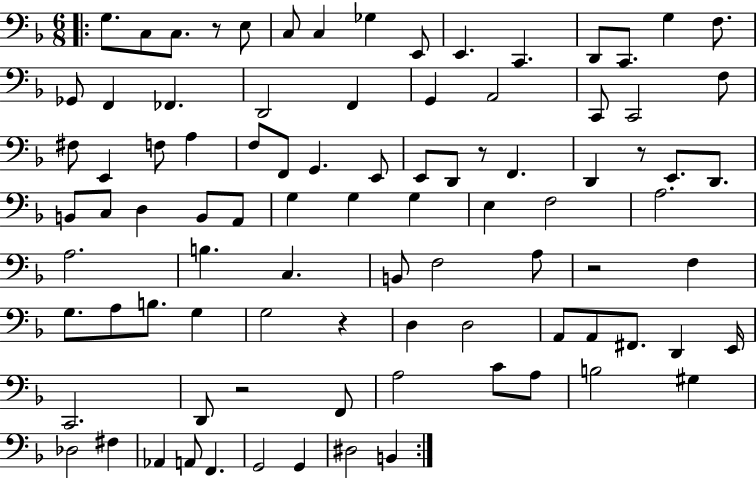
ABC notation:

X:1
T:
M:6/8
L:1/8
K:F clef=bass
|: G,3/2 C, C,3/2 z E, | C, C,2 _G,2 E,, | E,,3 C,,3 | D,, C,,3/2 G,2 F,3/2 |
_G,, F,,2 _F,,3 | D,,4 F,,2 | G,,2 A,,4 | C,, C,,4 F, |
^F, E,,2 =F, A,2 | F, F,, G,,3 E,, | E,, D,, z F,,3 | D,,2 z E,,3/2 D,,3/2 |
=B,, C, D,2 =B,, A,, | G,2 G,2 G,2 | E,2 F,4 | A,6 |
A,6 | =B,3 C,3 | =B,, F,4 A, | z4 F,2 |
G,3/2 A, =B,3/2 G,2 | G,4 z2 | D,2 D,4 | A,, A,, ^F,,3/2 D,,2 E,,/2 |
C,,6 | D,, z4 F,, | A,4 C A, | =B,4 ^G,2 |
_D,4 ^F,2 | _A,,2 =A,, F,,3 | G,,4 G,,2 | ^D,4 =B,,2 :|